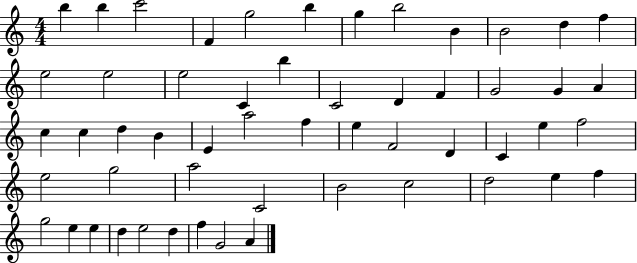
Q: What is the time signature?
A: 4/4